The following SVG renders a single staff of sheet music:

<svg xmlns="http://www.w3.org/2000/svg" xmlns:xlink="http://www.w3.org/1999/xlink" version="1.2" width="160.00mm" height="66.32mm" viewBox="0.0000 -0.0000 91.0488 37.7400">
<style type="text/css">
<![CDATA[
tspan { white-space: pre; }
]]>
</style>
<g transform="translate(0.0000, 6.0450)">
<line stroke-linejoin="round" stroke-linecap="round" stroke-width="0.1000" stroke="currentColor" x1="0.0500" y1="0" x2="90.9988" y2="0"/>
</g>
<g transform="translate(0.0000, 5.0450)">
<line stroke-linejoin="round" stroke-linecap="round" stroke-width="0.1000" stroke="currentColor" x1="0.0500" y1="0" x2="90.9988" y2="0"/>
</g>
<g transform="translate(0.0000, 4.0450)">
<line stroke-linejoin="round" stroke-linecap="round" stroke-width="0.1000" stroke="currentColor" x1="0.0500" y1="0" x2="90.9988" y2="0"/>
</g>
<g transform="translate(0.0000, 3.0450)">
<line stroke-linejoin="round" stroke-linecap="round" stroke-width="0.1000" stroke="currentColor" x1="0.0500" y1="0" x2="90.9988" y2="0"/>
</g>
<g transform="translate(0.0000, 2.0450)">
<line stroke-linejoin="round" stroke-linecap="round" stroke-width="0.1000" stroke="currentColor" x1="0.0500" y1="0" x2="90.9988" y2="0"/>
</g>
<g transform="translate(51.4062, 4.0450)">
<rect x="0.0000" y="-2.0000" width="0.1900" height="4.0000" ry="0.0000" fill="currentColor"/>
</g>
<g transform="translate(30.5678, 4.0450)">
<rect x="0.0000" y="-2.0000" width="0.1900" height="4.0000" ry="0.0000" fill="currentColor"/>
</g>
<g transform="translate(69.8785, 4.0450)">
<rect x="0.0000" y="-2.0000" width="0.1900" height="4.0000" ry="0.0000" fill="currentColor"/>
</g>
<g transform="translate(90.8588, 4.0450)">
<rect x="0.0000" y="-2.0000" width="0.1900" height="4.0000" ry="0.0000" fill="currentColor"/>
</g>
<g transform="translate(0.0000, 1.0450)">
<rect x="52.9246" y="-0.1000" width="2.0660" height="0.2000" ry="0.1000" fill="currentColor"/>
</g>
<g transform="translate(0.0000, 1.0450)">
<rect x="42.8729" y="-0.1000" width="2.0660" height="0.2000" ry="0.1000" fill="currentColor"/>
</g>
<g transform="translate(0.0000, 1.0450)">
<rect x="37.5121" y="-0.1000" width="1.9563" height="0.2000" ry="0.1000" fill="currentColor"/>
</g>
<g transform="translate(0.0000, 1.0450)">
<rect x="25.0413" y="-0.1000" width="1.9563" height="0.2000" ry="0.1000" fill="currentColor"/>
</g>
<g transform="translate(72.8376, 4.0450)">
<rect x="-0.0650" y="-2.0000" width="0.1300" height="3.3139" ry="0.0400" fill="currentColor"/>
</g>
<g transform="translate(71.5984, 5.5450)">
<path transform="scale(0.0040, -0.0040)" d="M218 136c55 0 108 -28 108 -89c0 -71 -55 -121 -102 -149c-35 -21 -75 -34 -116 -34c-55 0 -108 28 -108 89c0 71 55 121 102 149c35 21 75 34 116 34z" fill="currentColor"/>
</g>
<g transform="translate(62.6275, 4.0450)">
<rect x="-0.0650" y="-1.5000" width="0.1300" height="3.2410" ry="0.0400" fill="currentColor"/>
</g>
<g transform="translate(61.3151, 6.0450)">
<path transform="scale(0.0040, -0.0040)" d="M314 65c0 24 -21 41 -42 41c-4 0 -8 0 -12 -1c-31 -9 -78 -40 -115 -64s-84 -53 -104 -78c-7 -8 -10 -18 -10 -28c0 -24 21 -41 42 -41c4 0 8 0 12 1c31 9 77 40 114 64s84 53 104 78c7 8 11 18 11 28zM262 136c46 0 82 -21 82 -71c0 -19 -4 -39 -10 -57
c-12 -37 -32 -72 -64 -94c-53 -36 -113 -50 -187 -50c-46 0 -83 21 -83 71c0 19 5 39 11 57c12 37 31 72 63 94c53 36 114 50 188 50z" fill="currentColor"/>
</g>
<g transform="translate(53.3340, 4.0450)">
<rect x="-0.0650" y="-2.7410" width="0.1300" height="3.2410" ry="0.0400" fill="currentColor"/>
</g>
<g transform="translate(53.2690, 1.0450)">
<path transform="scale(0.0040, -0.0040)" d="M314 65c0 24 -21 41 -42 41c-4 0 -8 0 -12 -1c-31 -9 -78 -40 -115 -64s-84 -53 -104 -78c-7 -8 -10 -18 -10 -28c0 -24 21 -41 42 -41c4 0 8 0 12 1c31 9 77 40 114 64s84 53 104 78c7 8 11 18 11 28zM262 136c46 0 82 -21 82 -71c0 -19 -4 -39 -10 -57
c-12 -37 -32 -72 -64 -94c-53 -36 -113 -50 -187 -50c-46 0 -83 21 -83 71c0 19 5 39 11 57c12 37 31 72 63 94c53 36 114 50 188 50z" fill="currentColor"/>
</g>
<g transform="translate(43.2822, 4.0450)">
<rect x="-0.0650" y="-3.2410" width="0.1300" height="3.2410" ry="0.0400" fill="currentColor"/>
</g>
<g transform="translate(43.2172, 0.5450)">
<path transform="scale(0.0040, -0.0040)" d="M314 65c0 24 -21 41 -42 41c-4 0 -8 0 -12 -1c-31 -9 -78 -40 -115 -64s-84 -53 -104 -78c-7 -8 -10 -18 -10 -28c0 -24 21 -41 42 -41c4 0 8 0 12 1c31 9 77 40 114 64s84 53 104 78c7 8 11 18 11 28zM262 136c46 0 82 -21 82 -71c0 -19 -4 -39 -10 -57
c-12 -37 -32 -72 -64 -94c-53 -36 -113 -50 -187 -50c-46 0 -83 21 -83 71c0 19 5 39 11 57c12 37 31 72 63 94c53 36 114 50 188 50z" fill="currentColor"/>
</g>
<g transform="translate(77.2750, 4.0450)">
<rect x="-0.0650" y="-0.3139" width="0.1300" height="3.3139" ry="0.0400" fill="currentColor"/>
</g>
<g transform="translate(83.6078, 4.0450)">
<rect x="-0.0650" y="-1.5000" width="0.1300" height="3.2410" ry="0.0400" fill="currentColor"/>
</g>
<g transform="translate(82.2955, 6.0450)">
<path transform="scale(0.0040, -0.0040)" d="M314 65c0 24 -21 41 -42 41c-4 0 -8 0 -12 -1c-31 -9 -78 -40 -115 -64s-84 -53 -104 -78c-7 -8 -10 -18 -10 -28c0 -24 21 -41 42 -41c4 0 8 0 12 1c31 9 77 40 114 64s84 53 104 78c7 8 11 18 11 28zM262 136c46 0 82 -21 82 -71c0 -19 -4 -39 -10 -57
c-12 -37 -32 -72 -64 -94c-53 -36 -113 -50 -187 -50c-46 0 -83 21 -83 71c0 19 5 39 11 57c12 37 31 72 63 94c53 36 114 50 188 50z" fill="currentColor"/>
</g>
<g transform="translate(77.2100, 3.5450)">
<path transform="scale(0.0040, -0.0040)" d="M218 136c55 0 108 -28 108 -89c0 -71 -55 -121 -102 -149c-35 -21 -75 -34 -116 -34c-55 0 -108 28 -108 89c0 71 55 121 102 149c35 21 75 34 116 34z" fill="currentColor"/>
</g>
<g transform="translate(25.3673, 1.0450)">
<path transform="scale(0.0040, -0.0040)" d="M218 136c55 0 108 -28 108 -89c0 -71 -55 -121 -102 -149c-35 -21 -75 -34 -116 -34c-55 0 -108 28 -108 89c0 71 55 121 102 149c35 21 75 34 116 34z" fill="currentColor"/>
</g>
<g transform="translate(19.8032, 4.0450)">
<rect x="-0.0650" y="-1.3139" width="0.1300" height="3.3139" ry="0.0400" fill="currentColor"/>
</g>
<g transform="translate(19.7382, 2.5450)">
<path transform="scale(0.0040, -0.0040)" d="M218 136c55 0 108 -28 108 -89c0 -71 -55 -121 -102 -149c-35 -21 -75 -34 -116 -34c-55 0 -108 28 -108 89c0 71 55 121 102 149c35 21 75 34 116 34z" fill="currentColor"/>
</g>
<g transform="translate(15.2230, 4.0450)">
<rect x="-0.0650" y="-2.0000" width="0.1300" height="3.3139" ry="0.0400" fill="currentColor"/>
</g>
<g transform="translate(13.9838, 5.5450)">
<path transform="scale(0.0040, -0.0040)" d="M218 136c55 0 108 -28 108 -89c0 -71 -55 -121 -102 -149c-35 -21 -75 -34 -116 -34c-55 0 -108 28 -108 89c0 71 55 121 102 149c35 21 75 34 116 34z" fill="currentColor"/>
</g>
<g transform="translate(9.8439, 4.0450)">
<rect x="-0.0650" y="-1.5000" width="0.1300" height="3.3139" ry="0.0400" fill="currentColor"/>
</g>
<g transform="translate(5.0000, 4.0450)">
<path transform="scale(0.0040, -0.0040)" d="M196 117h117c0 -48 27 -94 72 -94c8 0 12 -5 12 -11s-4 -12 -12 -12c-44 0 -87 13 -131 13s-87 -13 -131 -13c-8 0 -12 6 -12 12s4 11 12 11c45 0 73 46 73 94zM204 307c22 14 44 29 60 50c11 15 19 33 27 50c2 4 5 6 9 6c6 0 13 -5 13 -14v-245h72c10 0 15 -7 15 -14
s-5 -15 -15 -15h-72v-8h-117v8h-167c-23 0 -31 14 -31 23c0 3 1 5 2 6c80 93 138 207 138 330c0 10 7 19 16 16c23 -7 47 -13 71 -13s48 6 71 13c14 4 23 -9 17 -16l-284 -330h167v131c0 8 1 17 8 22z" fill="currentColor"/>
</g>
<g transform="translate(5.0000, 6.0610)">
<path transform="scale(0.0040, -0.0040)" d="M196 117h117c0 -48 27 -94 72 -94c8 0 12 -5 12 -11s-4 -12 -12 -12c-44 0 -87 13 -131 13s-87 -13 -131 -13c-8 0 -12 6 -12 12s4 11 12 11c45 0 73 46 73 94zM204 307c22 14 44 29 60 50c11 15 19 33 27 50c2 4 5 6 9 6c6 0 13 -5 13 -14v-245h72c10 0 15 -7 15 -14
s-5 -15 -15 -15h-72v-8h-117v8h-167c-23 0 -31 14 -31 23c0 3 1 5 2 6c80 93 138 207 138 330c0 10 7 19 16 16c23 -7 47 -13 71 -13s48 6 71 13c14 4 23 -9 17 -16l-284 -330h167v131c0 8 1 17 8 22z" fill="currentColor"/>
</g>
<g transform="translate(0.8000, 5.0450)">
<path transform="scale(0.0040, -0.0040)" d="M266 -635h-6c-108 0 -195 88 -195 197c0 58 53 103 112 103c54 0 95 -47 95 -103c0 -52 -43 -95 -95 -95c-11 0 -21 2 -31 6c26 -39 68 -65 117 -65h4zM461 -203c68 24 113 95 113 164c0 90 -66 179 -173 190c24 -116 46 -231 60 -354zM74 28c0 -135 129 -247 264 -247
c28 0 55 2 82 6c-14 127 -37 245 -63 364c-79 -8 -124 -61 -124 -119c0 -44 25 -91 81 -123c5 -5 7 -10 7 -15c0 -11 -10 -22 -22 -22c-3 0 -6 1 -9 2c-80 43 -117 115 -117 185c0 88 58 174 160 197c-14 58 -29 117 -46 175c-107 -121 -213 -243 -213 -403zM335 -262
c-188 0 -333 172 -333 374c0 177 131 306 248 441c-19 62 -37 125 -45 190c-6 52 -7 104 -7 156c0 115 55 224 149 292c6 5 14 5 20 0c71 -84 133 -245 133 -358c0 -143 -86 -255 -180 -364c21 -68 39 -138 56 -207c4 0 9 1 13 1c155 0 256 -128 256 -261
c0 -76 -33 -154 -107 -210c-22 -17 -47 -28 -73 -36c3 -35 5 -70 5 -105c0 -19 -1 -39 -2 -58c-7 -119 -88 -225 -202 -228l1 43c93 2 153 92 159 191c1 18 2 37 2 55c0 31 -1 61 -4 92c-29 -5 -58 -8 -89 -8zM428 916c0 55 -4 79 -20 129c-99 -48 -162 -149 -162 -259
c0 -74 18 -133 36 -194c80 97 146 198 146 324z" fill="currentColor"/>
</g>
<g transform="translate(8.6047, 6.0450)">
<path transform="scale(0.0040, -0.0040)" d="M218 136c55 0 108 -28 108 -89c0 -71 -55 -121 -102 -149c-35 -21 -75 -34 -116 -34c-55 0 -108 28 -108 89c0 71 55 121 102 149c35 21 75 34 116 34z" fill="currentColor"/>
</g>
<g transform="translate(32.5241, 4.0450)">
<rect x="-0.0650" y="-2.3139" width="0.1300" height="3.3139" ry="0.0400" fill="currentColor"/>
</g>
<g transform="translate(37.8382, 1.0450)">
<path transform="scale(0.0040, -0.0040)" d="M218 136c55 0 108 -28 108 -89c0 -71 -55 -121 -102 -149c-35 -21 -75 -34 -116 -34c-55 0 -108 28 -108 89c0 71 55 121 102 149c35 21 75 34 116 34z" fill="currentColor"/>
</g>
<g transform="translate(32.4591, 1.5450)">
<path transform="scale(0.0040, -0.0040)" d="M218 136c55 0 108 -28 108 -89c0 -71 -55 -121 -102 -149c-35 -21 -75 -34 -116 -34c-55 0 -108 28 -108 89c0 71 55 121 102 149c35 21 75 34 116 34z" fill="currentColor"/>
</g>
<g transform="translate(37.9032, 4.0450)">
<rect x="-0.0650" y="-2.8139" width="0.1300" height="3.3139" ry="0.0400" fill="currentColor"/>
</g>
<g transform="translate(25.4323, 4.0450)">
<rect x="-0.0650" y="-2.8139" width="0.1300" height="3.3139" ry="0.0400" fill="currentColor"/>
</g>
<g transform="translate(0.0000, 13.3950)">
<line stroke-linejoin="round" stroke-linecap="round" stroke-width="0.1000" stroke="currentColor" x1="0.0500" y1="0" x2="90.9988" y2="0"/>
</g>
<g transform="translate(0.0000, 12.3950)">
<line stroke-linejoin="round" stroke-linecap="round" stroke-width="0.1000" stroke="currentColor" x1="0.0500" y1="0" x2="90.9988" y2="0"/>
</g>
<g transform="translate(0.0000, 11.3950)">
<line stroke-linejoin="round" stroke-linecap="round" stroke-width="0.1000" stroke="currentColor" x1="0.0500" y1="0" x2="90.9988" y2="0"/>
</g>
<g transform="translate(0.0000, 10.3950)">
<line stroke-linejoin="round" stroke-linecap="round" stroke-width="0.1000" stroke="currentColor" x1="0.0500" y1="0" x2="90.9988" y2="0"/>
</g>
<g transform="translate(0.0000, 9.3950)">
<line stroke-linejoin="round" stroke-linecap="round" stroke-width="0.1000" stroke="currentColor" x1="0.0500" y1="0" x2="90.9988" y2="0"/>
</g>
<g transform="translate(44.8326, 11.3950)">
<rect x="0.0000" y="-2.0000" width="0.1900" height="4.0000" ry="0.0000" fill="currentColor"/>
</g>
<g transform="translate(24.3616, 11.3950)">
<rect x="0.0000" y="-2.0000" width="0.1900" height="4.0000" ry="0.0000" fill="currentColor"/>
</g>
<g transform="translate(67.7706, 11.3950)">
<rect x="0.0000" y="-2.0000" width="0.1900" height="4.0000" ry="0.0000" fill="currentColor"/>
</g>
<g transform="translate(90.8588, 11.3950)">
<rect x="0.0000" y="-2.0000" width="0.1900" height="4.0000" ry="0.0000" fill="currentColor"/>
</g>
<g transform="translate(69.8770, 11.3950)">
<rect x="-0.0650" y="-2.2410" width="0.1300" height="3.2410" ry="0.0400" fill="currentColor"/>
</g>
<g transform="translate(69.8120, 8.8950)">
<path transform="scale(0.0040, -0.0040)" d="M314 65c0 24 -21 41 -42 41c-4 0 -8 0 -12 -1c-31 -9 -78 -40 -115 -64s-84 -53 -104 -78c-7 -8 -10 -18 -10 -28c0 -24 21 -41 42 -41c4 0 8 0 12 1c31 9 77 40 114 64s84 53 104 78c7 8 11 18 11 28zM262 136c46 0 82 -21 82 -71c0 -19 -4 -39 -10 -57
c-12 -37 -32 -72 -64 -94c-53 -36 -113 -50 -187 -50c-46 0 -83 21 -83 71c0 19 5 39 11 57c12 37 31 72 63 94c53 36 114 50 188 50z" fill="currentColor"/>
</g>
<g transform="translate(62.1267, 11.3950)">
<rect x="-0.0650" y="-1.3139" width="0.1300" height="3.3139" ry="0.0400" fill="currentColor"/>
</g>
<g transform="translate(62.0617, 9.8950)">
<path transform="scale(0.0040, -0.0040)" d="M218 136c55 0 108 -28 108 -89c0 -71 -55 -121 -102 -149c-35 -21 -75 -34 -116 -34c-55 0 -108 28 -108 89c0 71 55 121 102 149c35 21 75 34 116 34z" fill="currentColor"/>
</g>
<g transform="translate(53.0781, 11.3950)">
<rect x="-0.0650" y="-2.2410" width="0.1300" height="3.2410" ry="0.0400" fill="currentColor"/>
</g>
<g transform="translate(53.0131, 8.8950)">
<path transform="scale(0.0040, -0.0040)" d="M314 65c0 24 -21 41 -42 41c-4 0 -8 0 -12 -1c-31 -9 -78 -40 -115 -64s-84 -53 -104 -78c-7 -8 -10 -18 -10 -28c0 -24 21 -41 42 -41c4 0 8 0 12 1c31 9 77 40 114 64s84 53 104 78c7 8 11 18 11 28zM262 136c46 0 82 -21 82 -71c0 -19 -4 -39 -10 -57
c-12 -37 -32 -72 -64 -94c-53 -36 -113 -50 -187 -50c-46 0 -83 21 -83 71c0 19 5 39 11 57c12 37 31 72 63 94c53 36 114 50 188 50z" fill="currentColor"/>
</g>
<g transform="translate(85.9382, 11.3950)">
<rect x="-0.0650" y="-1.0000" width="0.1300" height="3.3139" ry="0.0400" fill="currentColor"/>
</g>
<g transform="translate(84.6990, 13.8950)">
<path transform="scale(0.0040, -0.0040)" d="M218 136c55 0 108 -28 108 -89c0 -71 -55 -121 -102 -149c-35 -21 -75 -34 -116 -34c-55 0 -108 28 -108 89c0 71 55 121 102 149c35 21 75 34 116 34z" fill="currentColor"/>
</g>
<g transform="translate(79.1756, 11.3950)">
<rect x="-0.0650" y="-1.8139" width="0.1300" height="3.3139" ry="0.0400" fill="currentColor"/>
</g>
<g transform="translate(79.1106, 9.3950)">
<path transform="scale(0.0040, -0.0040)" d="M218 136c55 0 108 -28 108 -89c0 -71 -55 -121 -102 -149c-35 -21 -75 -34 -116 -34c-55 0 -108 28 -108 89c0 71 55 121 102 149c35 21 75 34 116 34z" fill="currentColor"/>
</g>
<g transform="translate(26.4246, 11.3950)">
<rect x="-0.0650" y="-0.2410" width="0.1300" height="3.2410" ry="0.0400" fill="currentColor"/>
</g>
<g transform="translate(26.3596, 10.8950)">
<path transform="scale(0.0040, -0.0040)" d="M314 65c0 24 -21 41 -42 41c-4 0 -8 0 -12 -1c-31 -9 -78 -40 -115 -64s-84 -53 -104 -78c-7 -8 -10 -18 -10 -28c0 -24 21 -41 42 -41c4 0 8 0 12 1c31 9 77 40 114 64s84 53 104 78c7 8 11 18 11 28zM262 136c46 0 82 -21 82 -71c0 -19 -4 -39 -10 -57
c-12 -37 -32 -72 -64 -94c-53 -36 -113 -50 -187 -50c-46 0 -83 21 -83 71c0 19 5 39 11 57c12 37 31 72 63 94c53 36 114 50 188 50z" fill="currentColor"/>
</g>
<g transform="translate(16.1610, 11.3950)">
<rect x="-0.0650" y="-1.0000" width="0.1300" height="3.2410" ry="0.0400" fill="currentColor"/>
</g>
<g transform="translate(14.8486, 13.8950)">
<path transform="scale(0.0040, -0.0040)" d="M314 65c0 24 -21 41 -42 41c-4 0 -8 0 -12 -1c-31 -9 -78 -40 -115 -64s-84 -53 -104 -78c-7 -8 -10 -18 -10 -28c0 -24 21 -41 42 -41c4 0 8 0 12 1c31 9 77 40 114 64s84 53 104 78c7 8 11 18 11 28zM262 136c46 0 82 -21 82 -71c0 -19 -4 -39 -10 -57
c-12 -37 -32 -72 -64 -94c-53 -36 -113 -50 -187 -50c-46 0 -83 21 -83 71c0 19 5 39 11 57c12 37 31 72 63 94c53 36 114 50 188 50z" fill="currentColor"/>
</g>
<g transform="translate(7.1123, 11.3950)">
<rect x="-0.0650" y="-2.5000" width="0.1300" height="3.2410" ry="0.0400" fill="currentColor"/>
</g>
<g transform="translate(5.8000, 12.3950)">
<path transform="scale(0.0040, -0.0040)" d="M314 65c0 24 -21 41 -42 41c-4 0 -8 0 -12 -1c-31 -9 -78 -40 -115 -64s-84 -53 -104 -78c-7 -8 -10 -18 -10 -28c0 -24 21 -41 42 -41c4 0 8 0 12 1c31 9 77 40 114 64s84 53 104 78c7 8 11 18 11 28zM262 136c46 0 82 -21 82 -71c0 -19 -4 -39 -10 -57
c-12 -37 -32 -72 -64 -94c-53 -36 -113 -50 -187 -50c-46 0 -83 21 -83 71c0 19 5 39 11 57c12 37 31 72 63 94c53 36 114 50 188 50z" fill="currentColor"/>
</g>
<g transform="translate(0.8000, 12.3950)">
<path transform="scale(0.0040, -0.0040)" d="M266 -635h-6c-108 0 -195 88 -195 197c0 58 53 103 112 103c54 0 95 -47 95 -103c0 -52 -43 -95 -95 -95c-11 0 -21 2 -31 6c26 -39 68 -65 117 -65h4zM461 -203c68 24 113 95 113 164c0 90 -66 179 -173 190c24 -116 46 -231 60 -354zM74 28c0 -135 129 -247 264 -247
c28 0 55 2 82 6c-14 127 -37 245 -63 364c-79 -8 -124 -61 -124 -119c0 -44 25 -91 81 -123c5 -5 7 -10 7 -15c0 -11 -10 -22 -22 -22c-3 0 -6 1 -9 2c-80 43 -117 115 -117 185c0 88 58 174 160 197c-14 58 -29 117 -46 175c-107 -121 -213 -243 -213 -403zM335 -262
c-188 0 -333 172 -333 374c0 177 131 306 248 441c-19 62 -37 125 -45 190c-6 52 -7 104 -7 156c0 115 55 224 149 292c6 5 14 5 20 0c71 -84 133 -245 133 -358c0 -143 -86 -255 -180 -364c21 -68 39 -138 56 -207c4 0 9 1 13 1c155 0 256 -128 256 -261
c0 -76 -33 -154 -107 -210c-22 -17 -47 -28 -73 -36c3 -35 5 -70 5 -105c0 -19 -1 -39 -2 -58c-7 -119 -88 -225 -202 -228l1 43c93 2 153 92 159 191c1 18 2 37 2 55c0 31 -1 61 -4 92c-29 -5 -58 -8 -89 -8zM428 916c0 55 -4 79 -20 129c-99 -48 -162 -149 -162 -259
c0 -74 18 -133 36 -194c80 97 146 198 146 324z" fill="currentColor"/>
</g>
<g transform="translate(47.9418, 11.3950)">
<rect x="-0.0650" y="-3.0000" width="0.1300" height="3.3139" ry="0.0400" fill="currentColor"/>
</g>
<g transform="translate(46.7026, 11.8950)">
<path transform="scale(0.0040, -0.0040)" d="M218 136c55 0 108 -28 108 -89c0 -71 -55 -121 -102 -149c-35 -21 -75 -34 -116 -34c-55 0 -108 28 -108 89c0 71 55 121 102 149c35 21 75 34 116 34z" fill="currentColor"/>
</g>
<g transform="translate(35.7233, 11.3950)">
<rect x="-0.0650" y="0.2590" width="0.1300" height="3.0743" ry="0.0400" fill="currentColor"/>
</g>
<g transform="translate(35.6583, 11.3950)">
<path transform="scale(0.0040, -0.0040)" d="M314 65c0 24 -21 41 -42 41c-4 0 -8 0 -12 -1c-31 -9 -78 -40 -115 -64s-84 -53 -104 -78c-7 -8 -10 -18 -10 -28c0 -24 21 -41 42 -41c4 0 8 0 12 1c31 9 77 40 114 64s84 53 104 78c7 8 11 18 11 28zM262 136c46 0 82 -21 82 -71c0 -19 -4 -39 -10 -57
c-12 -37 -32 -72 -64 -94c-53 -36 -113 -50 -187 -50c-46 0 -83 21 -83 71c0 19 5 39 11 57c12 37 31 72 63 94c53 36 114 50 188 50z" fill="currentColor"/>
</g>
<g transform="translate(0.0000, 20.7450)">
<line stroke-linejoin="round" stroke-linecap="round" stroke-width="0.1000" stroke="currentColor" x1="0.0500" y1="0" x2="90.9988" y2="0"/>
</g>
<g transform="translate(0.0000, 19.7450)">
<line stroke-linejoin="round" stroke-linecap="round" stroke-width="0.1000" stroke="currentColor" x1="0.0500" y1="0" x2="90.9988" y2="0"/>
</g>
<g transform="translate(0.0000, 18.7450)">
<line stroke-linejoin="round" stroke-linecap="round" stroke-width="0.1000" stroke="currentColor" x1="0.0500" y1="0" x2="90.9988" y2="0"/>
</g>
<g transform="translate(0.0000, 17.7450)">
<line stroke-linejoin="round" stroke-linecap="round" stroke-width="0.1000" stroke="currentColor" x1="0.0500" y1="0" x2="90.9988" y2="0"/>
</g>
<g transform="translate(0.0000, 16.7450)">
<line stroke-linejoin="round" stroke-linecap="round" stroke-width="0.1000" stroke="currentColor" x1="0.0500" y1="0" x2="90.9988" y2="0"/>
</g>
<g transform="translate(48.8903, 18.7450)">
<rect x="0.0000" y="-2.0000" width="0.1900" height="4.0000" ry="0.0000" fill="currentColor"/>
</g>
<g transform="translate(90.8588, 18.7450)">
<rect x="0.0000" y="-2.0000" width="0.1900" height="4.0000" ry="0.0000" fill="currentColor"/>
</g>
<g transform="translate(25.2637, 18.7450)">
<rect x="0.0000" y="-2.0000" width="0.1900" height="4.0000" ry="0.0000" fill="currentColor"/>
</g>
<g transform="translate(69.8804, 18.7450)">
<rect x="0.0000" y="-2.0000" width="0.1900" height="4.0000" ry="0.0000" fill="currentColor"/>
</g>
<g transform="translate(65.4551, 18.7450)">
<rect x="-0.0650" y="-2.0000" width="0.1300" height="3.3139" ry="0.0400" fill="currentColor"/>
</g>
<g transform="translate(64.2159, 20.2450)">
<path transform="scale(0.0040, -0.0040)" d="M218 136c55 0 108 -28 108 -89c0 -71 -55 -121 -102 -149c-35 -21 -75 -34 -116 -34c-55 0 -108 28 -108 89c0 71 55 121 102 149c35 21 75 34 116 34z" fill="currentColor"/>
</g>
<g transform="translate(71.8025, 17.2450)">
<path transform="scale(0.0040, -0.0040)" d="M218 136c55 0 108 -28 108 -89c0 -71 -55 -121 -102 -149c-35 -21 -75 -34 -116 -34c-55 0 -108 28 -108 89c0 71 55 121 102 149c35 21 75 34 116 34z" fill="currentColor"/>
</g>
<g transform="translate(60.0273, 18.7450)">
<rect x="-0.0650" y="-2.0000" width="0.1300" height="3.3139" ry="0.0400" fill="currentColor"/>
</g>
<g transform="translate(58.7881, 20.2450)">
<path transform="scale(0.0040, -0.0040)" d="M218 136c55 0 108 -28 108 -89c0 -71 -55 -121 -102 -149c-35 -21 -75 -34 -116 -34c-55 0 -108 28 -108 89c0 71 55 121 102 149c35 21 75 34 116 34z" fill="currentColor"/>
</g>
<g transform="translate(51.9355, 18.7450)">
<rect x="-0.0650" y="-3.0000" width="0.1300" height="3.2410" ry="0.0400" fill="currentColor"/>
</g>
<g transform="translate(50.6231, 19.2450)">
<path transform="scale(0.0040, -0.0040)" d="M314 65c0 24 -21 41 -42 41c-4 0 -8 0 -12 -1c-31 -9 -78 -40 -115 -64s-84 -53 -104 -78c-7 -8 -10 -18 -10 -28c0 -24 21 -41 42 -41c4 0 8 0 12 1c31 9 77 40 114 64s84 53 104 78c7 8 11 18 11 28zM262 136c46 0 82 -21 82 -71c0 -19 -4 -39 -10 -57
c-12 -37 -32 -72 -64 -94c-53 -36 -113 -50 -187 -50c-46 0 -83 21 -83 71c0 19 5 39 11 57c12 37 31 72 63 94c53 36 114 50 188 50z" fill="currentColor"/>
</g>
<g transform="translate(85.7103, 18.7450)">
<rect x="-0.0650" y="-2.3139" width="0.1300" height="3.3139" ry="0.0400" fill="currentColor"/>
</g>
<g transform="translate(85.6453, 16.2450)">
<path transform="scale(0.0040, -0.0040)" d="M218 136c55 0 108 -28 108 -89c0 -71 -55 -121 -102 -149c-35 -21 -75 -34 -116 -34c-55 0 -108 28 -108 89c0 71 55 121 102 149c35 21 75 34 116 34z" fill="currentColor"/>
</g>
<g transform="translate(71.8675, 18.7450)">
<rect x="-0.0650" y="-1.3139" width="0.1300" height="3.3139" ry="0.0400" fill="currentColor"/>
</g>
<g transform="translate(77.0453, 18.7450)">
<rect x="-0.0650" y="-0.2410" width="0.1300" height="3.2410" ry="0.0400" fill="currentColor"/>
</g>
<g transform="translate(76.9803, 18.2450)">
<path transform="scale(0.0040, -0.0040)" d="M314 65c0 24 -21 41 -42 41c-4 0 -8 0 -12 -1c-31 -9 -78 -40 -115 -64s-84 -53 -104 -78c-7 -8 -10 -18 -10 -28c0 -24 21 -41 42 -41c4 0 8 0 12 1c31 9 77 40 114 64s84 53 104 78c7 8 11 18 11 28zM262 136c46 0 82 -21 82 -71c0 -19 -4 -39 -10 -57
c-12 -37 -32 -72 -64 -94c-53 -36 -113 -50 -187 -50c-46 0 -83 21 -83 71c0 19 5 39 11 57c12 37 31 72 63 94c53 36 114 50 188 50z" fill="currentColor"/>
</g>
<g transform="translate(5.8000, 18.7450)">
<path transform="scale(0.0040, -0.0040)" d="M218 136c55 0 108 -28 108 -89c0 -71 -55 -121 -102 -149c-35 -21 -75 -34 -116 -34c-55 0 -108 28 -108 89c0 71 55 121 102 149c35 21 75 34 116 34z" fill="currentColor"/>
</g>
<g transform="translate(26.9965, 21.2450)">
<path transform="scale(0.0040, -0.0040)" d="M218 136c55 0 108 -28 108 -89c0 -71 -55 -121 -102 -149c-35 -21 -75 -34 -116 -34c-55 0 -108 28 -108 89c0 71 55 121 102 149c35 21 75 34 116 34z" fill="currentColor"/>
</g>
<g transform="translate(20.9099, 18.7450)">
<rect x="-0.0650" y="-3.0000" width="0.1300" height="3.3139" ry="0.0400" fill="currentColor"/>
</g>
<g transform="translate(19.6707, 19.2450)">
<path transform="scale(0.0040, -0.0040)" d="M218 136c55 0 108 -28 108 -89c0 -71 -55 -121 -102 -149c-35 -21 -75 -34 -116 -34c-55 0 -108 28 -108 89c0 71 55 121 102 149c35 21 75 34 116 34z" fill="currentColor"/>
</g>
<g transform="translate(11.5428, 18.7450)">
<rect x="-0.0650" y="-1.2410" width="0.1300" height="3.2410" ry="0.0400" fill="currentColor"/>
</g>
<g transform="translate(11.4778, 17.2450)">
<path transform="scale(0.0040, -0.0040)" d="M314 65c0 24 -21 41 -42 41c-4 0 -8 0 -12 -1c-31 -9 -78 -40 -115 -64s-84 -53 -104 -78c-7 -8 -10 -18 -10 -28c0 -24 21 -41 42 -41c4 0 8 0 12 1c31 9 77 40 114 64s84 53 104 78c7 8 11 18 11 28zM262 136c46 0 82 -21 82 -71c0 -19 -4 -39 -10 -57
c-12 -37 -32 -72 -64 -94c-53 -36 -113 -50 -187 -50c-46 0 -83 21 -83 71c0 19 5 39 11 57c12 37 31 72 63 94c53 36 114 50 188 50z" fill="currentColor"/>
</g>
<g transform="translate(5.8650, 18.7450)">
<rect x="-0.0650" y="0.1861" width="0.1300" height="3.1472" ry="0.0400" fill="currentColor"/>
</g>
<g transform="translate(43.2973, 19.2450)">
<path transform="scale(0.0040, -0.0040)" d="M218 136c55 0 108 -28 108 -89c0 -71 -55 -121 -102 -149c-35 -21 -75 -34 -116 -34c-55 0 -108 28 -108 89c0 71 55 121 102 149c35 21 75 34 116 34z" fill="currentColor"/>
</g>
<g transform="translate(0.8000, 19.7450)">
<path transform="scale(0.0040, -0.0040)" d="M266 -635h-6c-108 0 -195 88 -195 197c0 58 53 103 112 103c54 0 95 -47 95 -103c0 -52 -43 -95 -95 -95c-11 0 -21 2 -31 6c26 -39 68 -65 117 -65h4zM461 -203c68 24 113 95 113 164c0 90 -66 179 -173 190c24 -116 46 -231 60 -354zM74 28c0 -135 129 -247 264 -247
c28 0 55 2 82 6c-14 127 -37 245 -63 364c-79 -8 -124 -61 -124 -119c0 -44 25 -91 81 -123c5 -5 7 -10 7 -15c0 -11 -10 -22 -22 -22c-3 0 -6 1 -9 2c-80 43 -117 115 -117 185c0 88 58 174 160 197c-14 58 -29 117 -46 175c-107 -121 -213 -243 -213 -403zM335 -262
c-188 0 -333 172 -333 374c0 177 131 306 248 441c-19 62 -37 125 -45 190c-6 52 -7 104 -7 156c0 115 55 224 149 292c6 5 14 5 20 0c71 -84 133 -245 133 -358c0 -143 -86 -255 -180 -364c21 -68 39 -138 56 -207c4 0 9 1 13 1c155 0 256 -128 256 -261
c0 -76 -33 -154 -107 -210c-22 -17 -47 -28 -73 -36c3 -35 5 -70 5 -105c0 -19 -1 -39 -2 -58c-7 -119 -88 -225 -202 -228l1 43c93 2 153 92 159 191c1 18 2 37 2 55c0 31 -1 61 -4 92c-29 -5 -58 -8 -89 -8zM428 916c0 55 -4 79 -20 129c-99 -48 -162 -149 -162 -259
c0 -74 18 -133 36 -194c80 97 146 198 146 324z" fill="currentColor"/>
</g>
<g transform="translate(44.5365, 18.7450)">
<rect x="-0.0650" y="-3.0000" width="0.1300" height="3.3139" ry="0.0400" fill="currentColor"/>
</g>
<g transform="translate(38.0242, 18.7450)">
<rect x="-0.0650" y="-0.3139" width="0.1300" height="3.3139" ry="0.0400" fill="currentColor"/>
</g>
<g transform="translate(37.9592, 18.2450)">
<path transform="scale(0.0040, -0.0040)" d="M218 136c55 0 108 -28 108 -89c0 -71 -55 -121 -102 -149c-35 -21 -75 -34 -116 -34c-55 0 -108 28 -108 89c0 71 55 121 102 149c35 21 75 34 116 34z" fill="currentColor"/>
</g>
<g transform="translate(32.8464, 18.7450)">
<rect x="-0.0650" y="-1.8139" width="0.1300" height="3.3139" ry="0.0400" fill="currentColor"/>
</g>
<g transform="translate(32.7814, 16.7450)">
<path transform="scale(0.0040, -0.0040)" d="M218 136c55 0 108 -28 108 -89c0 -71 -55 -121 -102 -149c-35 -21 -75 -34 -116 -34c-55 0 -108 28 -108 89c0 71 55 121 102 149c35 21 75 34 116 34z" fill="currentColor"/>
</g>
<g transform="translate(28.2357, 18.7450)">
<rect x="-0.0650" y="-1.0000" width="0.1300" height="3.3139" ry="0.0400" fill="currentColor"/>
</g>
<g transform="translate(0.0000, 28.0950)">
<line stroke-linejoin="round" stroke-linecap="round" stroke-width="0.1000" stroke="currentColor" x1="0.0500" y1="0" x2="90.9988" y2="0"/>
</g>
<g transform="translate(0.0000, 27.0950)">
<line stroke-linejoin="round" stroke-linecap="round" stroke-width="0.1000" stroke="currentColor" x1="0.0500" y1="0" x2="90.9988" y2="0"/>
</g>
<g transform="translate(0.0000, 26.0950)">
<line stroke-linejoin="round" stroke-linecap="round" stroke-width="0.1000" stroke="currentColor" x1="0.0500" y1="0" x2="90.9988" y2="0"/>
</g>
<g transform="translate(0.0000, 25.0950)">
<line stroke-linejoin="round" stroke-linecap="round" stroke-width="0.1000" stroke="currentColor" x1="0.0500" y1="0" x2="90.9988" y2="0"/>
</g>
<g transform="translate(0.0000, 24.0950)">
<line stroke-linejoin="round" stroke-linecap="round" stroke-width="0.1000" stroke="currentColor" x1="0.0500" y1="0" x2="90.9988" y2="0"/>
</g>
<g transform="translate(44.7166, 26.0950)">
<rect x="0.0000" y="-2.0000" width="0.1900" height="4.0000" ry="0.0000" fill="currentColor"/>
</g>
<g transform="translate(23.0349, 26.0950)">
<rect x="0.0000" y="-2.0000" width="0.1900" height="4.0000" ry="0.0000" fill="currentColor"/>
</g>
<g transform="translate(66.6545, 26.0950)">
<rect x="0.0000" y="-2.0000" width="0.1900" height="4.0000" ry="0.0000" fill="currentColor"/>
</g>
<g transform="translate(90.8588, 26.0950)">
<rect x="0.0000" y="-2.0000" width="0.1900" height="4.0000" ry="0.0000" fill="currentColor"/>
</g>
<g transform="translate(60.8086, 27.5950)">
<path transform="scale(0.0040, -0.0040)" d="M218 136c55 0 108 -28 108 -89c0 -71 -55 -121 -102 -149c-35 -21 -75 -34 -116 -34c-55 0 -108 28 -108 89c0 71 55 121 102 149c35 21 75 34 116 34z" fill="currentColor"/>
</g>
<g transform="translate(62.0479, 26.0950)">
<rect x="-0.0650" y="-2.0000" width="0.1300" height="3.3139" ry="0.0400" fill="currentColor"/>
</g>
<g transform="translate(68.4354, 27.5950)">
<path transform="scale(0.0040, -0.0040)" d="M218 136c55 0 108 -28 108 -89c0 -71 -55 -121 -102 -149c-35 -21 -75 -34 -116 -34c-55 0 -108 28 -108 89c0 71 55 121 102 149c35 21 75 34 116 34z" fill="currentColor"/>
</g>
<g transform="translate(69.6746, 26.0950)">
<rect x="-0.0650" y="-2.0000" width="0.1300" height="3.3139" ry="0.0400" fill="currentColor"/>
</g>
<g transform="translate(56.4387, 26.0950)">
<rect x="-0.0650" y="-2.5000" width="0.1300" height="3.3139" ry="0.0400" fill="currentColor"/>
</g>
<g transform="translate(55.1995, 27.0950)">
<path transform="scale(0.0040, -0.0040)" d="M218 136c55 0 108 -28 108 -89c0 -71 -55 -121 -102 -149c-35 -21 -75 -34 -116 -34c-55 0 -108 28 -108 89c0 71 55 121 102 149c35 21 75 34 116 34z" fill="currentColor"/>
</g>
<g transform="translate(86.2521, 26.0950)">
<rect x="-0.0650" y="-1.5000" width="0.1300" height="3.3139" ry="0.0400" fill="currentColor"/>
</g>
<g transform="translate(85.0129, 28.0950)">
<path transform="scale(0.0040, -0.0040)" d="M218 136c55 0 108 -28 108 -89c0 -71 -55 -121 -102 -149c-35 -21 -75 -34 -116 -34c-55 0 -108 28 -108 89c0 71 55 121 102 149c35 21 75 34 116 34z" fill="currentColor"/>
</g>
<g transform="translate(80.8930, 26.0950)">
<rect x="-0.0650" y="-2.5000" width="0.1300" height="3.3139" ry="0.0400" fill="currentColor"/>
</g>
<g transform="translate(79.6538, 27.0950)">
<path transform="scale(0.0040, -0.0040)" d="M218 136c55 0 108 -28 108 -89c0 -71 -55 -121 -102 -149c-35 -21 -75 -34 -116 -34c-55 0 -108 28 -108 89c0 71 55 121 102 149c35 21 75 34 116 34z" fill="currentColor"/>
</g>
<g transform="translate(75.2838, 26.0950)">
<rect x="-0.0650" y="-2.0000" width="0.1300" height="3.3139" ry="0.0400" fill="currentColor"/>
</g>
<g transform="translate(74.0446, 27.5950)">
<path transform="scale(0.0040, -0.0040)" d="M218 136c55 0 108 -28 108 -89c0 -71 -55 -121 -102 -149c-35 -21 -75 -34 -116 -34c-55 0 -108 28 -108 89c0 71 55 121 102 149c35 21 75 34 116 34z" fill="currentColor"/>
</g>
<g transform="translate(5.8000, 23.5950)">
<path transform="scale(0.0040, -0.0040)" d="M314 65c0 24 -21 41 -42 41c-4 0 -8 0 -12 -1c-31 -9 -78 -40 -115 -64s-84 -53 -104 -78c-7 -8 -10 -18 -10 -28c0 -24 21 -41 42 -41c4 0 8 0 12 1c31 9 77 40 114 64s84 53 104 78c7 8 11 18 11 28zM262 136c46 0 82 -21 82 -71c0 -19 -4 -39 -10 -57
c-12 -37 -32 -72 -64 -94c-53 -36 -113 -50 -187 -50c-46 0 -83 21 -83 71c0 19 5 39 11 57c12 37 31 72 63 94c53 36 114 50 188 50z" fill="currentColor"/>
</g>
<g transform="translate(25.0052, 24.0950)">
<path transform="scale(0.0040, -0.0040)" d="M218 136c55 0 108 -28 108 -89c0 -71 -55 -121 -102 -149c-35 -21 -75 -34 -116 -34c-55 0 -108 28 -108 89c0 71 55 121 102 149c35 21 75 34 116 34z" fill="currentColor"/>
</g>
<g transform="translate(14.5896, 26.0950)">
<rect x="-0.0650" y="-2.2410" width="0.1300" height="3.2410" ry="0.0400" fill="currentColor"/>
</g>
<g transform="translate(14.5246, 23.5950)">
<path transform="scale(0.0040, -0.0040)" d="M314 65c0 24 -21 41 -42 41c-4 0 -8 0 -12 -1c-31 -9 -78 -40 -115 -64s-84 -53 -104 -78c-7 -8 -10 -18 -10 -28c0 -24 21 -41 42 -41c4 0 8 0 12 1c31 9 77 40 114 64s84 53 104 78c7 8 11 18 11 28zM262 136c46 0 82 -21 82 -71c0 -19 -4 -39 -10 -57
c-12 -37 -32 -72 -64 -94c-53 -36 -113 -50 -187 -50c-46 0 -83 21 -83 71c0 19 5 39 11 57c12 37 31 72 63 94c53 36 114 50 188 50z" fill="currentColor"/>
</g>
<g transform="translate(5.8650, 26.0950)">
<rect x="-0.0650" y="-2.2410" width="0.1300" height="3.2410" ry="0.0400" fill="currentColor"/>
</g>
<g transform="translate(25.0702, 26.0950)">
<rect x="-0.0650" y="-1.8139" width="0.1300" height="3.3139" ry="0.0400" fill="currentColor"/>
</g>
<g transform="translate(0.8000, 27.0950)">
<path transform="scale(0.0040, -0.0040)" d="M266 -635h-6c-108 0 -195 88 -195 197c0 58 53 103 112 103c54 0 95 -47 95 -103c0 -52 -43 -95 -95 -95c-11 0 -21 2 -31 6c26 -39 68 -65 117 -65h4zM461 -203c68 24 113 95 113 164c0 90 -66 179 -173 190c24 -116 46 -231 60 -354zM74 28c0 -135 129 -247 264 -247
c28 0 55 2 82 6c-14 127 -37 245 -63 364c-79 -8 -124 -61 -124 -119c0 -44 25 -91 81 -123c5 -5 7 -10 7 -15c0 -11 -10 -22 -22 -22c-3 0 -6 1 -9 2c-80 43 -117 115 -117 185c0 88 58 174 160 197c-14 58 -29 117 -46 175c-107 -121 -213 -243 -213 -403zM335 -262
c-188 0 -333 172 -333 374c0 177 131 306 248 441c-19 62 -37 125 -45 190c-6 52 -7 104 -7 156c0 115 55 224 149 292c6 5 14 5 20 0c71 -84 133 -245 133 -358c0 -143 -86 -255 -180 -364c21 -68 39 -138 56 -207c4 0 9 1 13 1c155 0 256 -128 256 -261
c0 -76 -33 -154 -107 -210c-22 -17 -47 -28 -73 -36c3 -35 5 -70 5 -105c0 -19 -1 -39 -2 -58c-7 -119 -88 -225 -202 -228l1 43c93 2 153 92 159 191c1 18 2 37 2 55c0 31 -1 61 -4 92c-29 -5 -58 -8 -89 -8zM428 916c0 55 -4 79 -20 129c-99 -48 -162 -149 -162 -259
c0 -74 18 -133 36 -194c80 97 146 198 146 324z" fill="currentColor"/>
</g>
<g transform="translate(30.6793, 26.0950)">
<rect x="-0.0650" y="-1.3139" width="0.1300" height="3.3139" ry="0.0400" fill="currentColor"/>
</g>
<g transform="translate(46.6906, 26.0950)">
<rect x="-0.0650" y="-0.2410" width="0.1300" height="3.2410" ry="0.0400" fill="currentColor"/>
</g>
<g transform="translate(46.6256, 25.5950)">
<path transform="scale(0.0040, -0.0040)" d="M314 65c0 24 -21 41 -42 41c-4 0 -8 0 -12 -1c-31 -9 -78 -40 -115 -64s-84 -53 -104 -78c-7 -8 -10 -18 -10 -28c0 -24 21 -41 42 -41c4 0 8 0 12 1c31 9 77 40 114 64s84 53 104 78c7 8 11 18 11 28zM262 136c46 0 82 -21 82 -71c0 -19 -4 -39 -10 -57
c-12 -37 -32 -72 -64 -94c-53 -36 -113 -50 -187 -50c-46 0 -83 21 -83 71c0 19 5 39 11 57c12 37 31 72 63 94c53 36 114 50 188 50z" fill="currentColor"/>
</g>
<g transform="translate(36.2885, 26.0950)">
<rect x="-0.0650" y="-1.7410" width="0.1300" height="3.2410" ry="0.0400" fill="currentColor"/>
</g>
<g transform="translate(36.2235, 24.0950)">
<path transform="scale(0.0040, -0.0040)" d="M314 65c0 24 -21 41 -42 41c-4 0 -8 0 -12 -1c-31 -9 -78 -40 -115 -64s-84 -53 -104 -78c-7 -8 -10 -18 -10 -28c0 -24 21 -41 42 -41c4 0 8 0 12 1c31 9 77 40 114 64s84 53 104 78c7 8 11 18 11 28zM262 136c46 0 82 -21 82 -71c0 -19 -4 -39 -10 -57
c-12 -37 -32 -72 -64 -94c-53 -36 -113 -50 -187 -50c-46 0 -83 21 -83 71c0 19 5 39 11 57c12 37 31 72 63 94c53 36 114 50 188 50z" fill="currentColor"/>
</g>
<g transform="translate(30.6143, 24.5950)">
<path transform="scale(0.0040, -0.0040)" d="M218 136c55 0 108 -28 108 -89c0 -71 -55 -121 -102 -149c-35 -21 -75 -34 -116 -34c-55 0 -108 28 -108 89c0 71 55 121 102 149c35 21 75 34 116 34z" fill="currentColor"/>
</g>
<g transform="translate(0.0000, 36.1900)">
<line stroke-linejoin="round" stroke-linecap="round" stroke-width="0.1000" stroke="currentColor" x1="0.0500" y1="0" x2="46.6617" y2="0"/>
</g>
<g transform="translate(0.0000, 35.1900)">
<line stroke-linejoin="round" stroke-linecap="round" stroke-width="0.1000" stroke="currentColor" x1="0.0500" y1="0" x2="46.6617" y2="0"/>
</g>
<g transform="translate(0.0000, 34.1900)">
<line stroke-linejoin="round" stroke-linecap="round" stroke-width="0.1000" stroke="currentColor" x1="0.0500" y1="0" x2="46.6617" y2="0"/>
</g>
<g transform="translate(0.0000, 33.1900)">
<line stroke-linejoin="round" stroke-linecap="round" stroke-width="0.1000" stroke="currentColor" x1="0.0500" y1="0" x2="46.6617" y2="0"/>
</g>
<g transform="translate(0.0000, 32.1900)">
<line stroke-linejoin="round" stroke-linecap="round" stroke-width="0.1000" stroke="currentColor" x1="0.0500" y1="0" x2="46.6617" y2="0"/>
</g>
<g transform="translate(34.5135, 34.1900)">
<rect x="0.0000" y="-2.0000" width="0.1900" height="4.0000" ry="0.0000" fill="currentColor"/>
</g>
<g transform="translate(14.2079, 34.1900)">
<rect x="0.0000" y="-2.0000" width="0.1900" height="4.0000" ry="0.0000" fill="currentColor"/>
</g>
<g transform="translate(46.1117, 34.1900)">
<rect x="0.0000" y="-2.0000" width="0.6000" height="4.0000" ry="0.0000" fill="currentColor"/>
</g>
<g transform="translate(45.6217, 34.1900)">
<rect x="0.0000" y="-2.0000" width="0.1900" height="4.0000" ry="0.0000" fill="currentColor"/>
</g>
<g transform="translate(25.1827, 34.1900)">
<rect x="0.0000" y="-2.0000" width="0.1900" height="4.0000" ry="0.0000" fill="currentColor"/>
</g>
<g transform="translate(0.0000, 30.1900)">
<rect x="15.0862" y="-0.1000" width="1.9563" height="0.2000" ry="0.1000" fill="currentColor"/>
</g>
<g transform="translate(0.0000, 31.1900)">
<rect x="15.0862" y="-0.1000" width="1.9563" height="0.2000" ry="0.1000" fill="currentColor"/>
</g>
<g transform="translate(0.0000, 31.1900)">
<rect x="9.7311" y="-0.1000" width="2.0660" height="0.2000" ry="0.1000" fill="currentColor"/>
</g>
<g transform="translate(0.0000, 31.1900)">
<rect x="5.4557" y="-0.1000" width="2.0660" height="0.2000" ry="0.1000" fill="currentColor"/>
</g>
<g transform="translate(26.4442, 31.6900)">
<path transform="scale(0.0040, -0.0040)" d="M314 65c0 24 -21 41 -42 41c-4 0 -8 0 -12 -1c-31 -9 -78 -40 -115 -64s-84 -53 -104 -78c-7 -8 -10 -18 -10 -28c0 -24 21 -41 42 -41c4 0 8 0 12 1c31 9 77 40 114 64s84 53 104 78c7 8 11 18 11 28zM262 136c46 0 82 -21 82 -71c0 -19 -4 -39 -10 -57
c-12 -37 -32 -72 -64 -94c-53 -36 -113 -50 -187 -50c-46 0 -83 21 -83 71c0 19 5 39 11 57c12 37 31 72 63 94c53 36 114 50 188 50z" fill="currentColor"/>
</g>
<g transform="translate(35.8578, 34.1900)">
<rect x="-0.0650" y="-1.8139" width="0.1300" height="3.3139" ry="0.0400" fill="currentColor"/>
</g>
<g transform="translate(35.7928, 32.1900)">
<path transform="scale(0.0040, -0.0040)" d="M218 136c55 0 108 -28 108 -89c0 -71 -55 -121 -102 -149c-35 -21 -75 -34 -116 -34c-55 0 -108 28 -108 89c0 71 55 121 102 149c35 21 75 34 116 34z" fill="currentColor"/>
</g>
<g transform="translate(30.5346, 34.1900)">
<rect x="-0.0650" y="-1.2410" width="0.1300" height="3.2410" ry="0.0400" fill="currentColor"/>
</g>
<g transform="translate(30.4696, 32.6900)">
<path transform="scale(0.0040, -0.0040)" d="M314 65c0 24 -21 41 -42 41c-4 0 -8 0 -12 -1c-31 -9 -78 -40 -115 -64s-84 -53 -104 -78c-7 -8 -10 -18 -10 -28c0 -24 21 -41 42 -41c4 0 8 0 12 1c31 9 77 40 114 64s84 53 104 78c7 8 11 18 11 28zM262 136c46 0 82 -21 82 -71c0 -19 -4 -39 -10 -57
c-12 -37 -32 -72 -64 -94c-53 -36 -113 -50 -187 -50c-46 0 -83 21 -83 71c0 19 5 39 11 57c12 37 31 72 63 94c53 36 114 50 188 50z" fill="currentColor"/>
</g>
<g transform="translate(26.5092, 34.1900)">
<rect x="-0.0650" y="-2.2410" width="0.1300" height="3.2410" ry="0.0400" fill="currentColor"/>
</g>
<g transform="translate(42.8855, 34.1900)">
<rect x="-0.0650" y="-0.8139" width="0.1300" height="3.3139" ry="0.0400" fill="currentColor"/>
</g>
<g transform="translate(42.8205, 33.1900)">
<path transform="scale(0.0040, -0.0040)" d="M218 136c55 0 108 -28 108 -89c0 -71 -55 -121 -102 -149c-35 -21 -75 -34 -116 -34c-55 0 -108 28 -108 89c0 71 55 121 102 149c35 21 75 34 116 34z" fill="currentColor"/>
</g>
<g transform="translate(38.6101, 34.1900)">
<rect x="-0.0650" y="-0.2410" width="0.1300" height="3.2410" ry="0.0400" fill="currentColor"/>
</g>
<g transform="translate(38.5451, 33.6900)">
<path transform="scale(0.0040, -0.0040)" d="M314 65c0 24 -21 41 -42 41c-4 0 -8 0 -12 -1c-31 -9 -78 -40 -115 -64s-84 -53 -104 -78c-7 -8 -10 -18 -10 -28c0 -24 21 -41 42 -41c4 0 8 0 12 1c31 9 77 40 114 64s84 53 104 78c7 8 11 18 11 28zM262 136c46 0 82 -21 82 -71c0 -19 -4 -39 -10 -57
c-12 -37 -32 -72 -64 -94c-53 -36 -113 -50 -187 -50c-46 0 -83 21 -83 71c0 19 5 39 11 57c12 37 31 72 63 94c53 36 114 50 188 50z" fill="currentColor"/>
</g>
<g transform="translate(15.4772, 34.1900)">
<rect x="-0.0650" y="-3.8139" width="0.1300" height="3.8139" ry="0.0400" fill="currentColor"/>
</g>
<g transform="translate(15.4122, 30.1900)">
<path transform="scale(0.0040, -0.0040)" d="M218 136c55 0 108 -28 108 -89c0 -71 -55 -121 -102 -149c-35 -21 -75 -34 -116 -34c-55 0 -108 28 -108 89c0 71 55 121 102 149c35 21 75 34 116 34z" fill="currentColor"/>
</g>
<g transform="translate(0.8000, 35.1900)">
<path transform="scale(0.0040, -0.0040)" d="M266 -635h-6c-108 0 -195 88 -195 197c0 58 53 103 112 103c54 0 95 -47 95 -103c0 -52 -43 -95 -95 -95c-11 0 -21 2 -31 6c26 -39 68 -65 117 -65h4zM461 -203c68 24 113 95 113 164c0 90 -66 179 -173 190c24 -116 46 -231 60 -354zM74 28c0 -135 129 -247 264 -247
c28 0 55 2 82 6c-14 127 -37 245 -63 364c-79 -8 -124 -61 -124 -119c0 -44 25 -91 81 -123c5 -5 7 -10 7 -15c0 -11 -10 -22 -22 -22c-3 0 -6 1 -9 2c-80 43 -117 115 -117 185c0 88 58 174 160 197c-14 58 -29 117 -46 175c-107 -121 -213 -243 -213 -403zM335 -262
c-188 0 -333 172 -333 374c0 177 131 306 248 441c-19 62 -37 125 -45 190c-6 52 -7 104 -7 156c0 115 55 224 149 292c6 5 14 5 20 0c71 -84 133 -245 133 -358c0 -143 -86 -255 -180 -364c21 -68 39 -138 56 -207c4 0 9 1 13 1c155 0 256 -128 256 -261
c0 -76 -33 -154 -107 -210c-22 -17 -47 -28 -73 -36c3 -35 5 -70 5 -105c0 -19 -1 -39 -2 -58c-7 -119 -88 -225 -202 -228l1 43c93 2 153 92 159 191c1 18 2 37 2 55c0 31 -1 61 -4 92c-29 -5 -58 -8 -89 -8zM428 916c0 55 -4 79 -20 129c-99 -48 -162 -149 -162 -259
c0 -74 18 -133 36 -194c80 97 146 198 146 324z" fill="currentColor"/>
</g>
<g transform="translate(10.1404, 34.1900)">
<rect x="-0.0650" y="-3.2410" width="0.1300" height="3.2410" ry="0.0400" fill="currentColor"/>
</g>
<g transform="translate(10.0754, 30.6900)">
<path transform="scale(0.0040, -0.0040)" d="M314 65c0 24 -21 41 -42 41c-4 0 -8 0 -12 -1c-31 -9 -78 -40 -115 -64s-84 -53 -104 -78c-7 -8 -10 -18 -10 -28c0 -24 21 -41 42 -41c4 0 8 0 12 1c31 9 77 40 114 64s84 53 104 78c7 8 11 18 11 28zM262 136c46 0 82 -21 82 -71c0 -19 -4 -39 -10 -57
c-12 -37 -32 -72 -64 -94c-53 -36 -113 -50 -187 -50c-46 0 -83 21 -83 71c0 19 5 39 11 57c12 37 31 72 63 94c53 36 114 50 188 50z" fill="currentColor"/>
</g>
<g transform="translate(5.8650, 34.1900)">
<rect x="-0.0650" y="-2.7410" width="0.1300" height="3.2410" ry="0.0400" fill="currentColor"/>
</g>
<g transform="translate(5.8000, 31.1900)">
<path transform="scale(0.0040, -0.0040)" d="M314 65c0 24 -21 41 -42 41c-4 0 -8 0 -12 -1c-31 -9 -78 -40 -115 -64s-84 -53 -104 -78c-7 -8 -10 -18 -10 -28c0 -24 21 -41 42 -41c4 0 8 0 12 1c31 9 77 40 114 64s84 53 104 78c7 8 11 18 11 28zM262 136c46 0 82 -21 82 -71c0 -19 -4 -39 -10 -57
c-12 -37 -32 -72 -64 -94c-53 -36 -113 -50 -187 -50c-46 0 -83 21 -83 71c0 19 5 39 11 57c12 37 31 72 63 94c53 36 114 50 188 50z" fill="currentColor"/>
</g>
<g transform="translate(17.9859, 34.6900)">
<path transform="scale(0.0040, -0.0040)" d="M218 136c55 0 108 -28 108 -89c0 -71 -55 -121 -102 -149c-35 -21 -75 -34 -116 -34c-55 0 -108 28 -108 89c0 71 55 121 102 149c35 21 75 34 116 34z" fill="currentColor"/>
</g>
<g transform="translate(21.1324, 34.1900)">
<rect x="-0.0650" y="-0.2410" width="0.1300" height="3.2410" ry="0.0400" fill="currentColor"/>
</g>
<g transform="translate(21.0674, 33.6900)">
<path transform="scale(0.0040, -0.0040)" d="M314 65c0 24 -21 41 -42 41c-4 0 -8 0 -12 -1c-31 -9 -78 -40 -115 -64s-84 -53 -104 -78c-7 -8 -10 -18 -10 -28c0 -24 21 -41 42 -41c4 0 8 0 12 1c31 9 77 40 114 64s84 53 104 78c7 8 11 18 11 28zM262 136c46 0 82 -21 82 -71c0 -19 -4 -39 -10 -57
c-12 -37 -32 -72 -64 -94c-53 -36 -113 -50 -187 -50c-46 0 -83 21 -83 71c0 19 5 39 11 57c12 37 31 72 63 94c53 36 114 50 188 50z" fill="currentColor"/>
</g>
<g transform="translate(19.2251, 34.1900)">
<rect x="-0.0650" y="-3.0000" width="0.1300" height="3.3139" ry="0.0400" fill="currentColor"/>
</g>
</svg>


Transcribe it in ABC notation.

X:1
T:
M:4/4
L:1/8
K:C
E2 F2 e2 a2 | g2 a2 b4 | a4 E4 | F2 c2 E4 |
G4 D4 | c4 B4 | A2 g4 e2 | g4 f2 D2 |
B2 e4 A2 | D2 f2 c2 A2 | A4 F2 F2 | e2 c4 g2 |
g4 g4 | f2 e2 f4 | c4 G2 F2 | F2 F2 G2 E2 |
a4 b4 | c'2 A2 c4 | g4 e4 | f2 c4 d2 |]